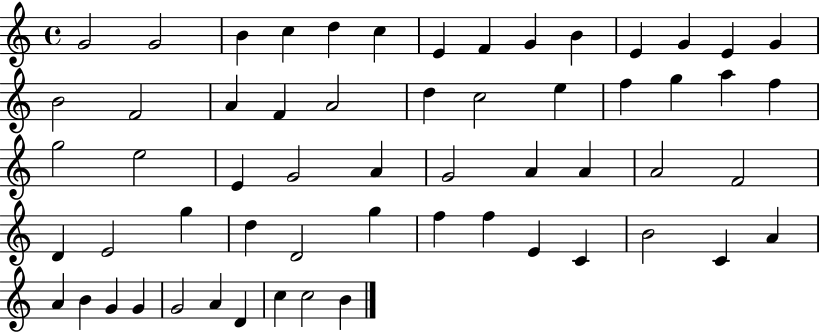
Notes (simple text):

G4/h G4/h B4/q C5/q D5/q C5/q E4/q F4/q G4/q B4/q E4/q G4/q E4/q G4/q B4/h F4/h A4/q F4/q A4/h D5/q C5/h E5/q F5/q G5/q A5/q F5/q G5/h E5/h E4/q G4/h A4/q G4/h A4/q A4/q A4/h F4/h D4/q E4/h G5/q D5/q D4/h G5/q F5/q F5/q E4/q C4/q B4/h C4/q A4/q A4/q B4/q G4/q G4/q G4/h A4/q D4/q C5/q C5/h B4/q